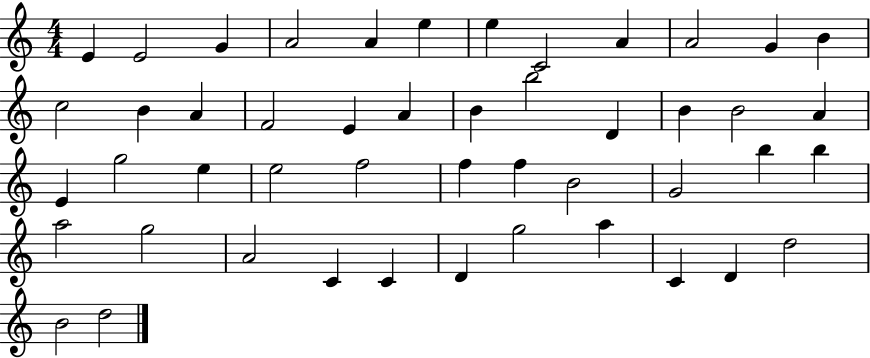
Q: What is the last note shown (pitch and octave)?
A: D5